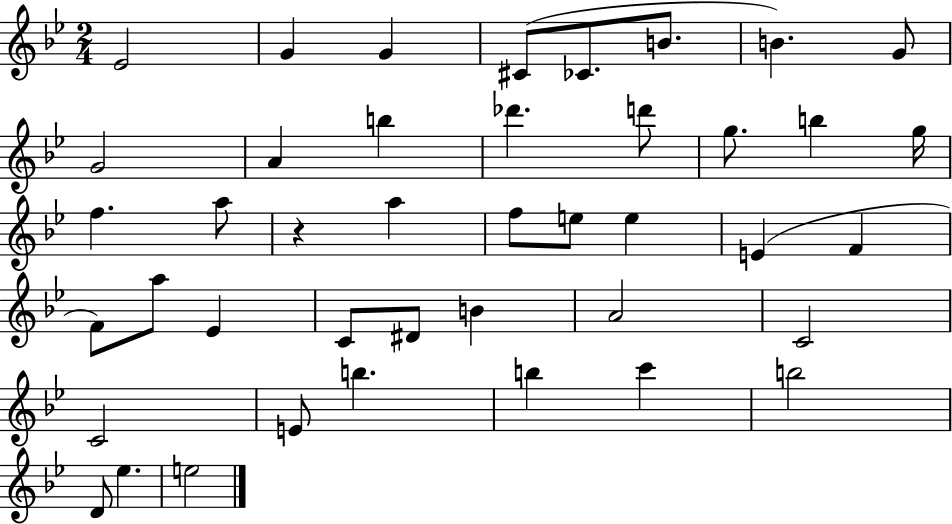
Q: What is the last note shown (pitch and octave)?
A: E5